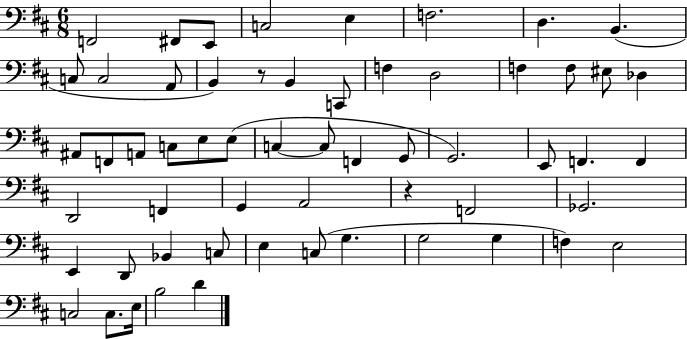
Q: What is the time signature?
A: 6/8